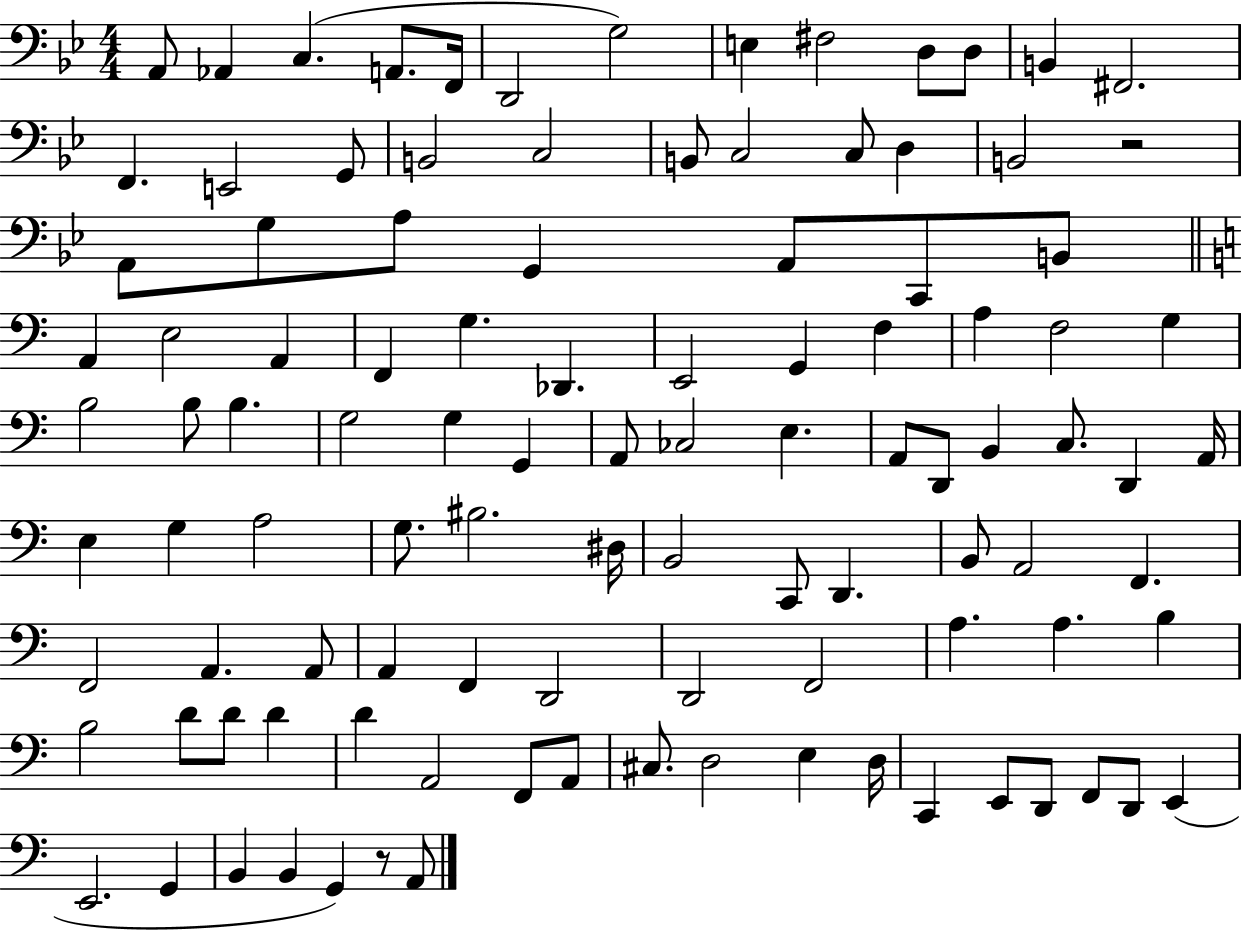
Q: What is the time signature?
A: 4/4